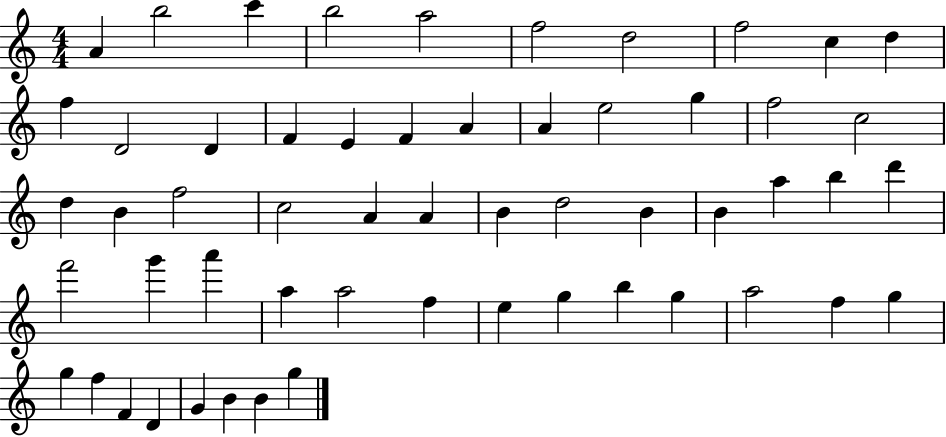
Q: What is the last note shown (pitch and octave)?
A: G5